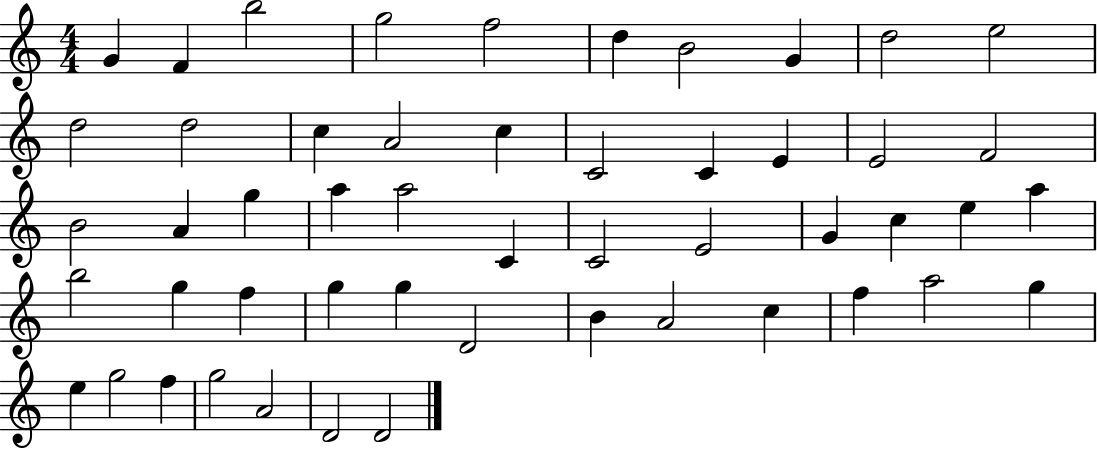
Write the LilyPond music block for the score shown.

{
  \clef treble
  \numericTimeSignature
  \time 4/4
  \key c \major
  g'4 f'4 b''2 | g''2 f''2 | d''4 b'2 g'4 | d''2 e''2 | \break d''2 d''2 | c''4 a'2 c''4 | c'2 c'4 e'4 | e'2 f'2 | \break b'2 a'4 g''4 | a''4 a''2 c'4 | c'2 e'2 | g'4 c''4 e''4 a''4 | \break b''2 g''4 f''4 | g''4 g''4 d'2 | b'4 a'2 c''4 | f''4 a''2 g''4 | \break e''4 g''2 f''4 | g''2 a'2 | d'2 d'2 | \bar "|."
}